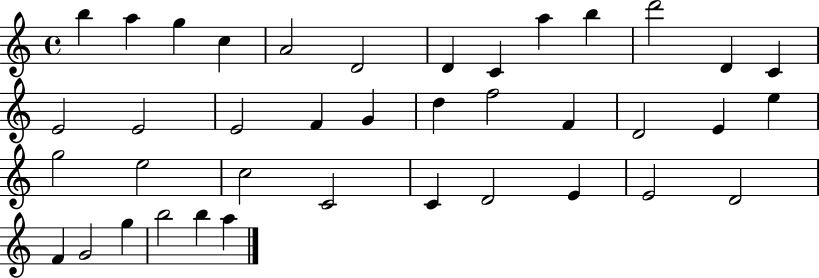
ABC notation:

X:1
T:
M:C
L:1/8
K:C
b2 a2 g2 c2 | A4 D4 | D2 C2 a2 b2 | d'4 D2 C2 |
E4 E4 | E4 F2 G2 | d2 f4 F2 | D4 E2 e2 |
g4 e4 | c4 C4 | C2 D4 E2 | E4 D4 |
F2 G4 g2 | b4 b2 a2 |]